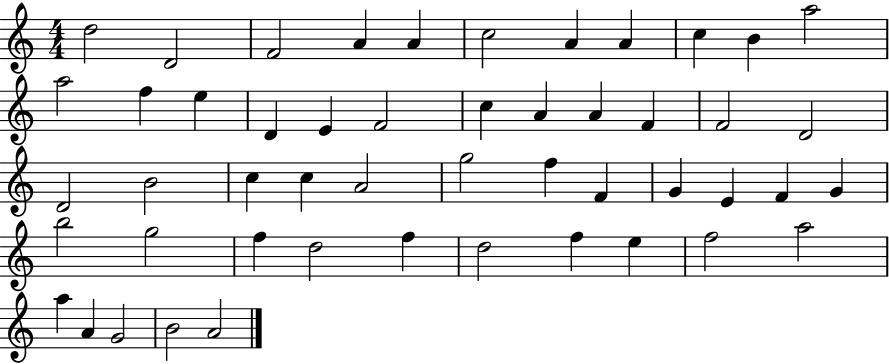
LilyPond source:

{
  \clef treble
  \numericTimeSignature
  \time 4/4
  \key c \major
  d''2 d'2 | f'2 a'4 a'4 | c''2 a'4 a'4 | c''4 b'4 a''2 | \break a''2 f''4 e''4 | d'4 e'4 f'2 | c''4 a'4 a'4 f'4 | f'2 d'2 | \break d'2 b'2 | c''4 c''4 a'2 | g''2 f''4 f'4 | g'4 e'4 f'4 g'4 | \break b''2 g''2 | f''4 d''2 f''4 | d''2 f''4 e''4 | f''2 a''2 | \break a''4 a'4 g'2 | b'2 a'2 | \bar "|."
}